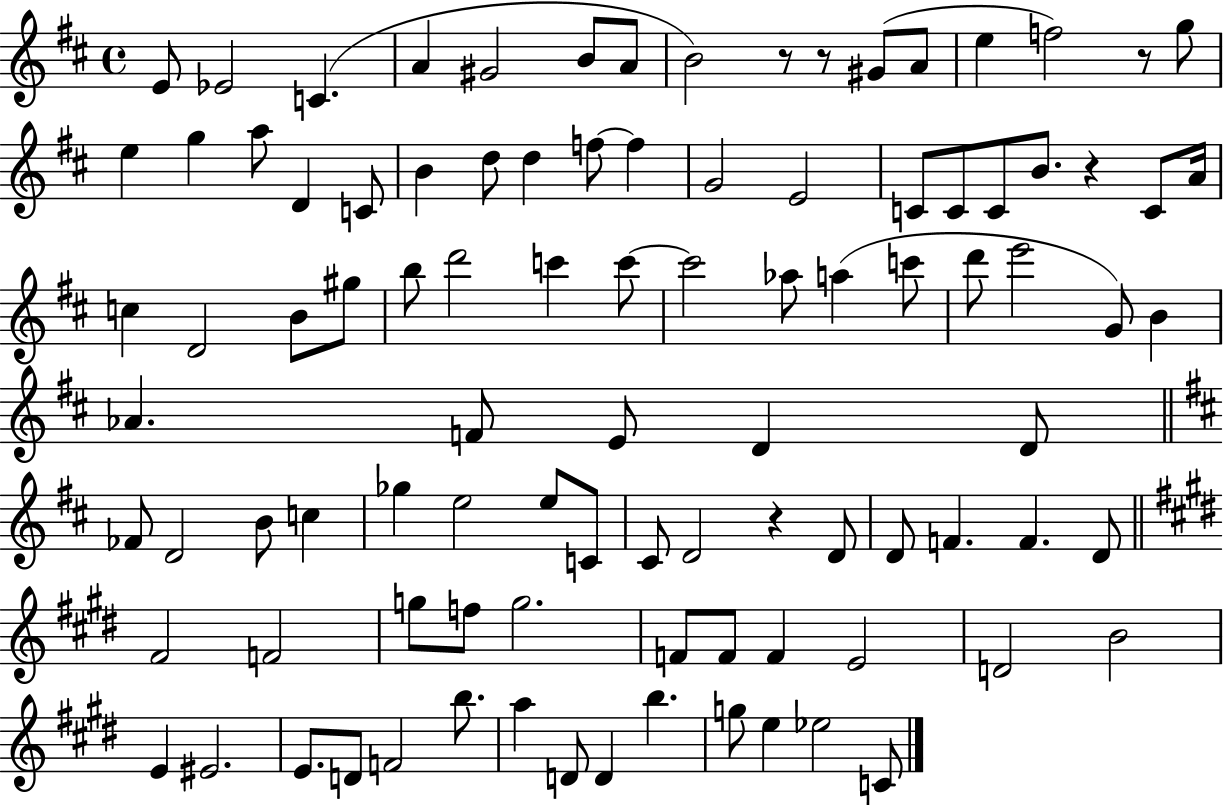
{
  \clef treble
  \time 4/4
  \defaultTimeSignature
  \key d \major
  e'8 ees'2 c'4.( | a'4 gis'2 b'8 a'8 | b'2) r8 r8 gis'8( a'8 | e''4 f''2) r8 g''8 | \break e''4 g''4 a''8 d'4 c'8 | b'4 d''8 d''4 f''8~ f''4 | g'2 e'2 | c'8 c'8 c'8 b'8. r4 c'8 a'16 | \break c''4 d'2 b'8 gis''8 | b''8 d'''2 c'''4 c'''8~ | c'''2 aes''8 a''4( c'''8 | d'''8 e'''2 g'8) b'4 | \break aes'4. f'8 e'8 d'4 d'8 | \bar "||" \break \key d \major fes'8 d'2 b'8 c''4 | ges''4 e''2 e''8 c'8 | cis'8 d'2 r4 d'8 | d'8 f'4. f'4. d'8 | \break \bar "||" \break \key e \major fis'2 f'2 | g''8 f''8 g''2. | f'8 f'8 f'4 e'2 | d'2 b'2 | \break e'4 eis'2. | e'8. d'8 f'2 b''8. | a''4 d'8 d'4 b''4. | g''8 e''4 ees''2 c'8 | \break \bar "|."
}